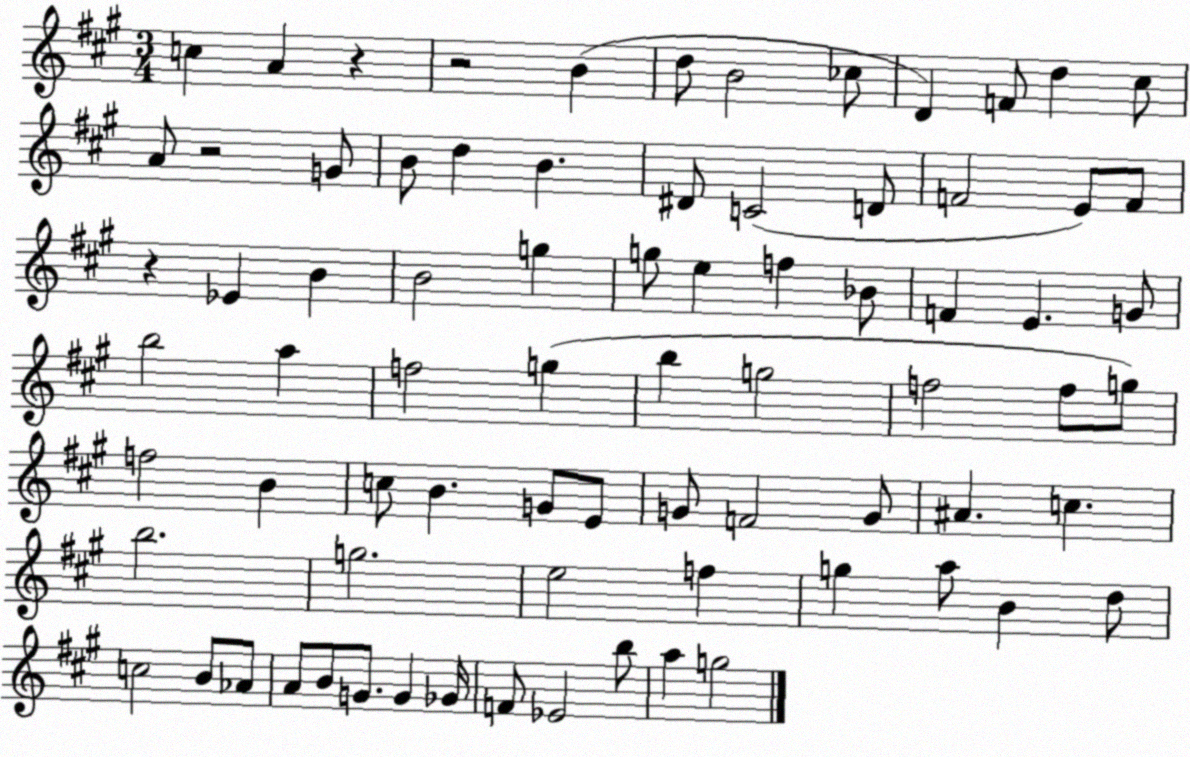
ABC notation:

X:1
T:
M:3/4
L:1/8
K:A
=c2 A2 z2 | z4 (B2 | d B4 _c | D2) =F d2 c |
A z4 =G | B d2 B3 | ^D (=C4 =D | =F4 E) =F |
z2 _E2 B2 | B4 =g2 | =g e2 =f2 _B | =F2 E3 =G |
b4 a2 | =f4 (=g2 | b2 =g4 | =f4 =f =g) |
=f4 B2 | =c B3 =G E | =G =F4 =G | ^A3 =c3 |
b6 | =g6 | e4 =f2 | =g2 a B2 d |
=c4 B _A | A B =G3/2 =G2 _G/2 | =F _E4 b | a2 =g4 |]